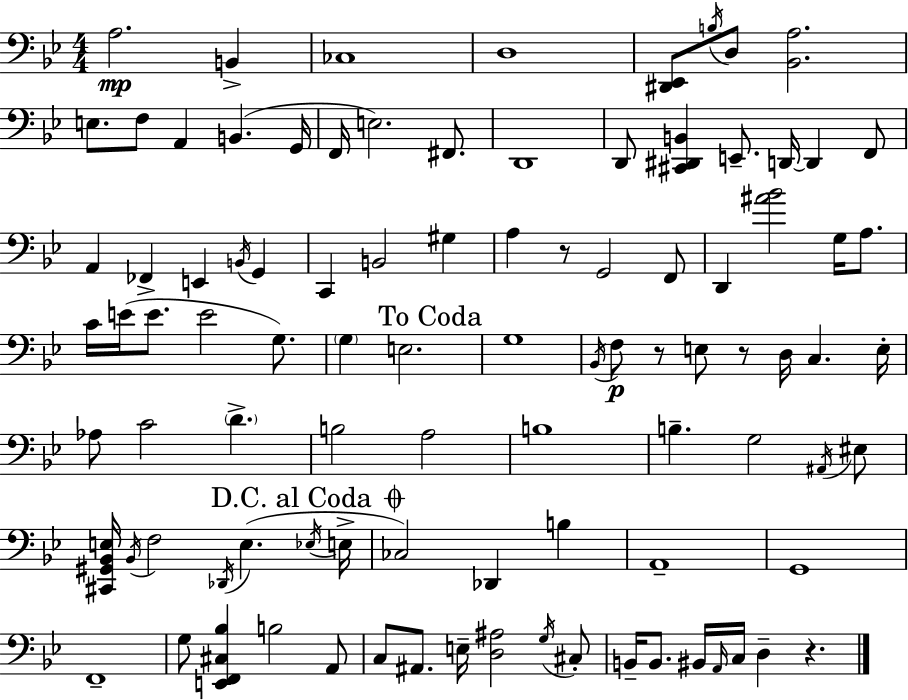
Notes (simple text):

A3/h. B2/q Cb3/w D3/w [D#2,Eb2]/e {B3/s} D3/e [Bb2,A3]/h. E3/e. F3/e A2/q B2/q. G2/s F2/s E3/h. F#2/e. D2/w D2/e [C#2,D#2,B2]/q E2/e. D2/s D2/q F2/e A2/q Fb2/q E2/q {B2/s} G2/q C2/q B2/h G#3/q A3/q R/e G2/h F2/e D2/q [A#4,Bb4]/h G3/s A3/e. C4/s E4/s E4/e. E4/h G3/e. G3/q E3/h. G3/w {Bb2/s} F3/e R/e E3/e R/e D3/s C3/q. E3/s Ab3/e C4/h D4/q. B3/h A3/h B3/w B3/q. G3/h {A#2/s} E#3/e [C#2,G#2,Bb2,E3]/s {Bb2/s} F3/h {Db2/s} E3/q. {Eb3/s} E3/s Cb3/h Db2/q B3/q A2/w G2/w F2/w G3/e [E2,F2,C#3,Bb3]/q B3/h A2/e C3/e A#2/e. E3/s [D3,A#3]/h {G3/s} C#3/e B2/s B2/e. B#2/s {A2/s} C3/s D3/q R/q.